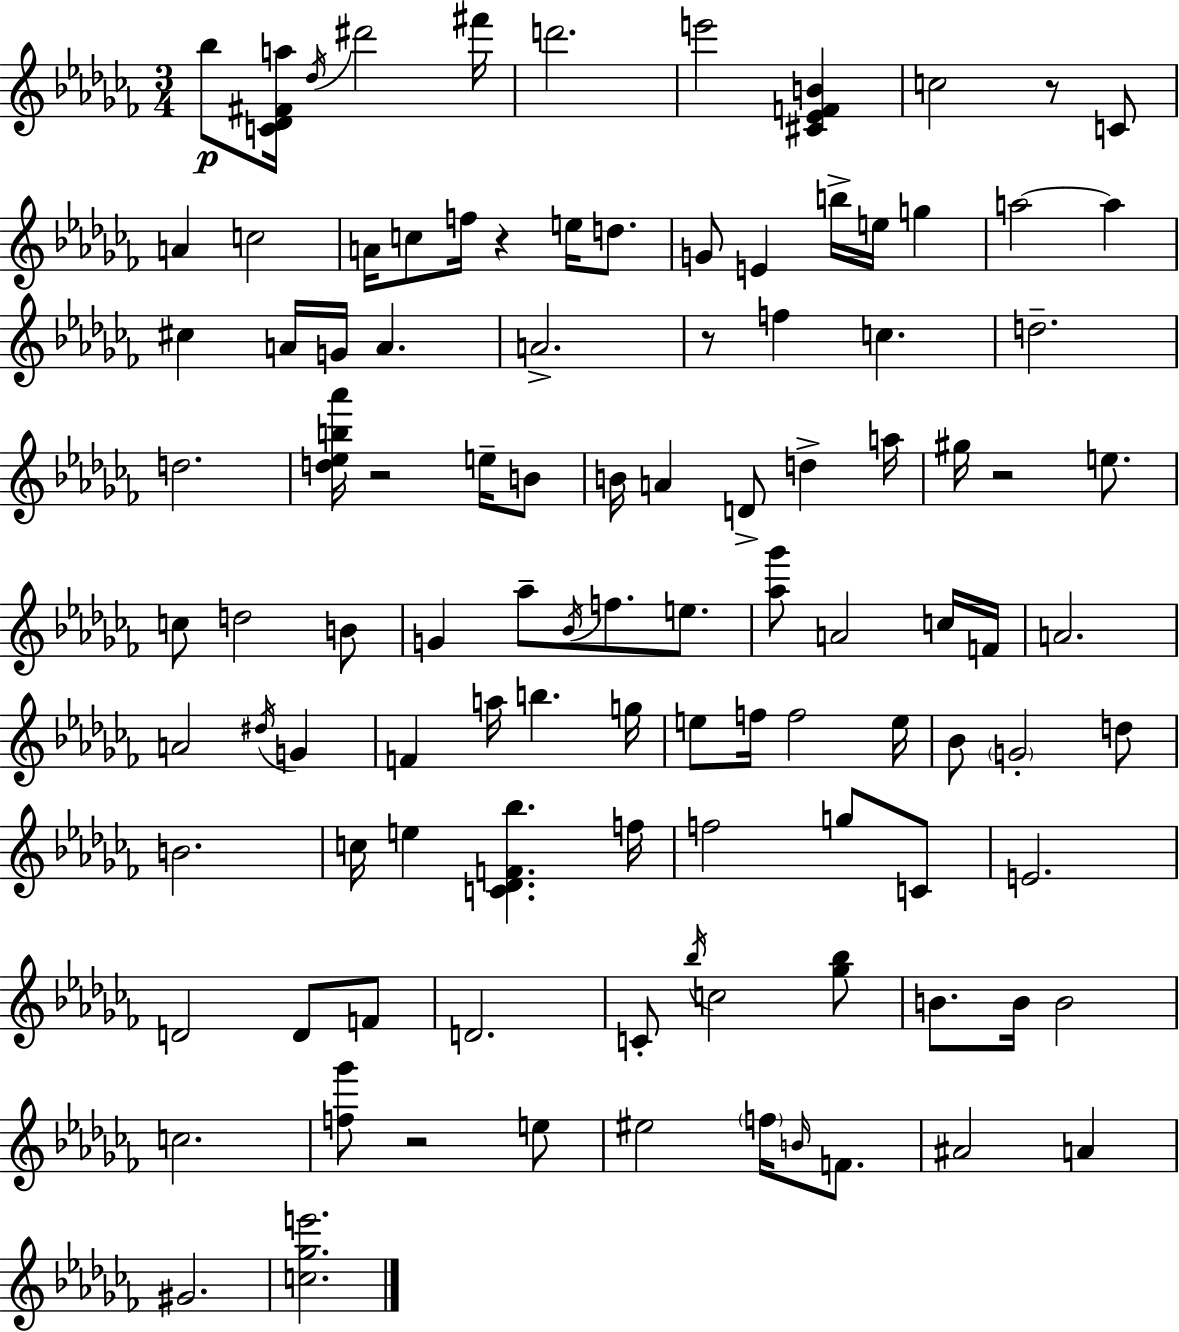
{
  \clef treble
  \numericTimeSignature
  \time 3/4
  \key aes \minor
  bes''8\p <c' des' fis' a''>16 \acciaccatura { des''16 } dis'''2 fis'''16 | d'''2. | e'''2 <cis' ees' f' b'>4 | c''2 r8 c'8 | \break a'4 c''2 | a'16 c''8 f''16 r4 e''16 d''8. | g'8 e'4 b''16-> e''16 g''4 | a''2~ a''4 | \break cis''4 a'16 g'16 a'4. | a'2.-> | r8 f''4 c''4. | d''2.-- | \break d''2. | <d'' ees'' b'' aes'''>16 r2 e''16-- b'8 | b'16 a'4 d'8-> d''4-> a''16 | gis''16 r2 e''8. | \break c''8 d''2 b'8 | g'4 aes''8-- \acciaccatura { bes'16 } f''8. e''8. | <aes'' ges'''>8 a'2 c''16 f'16 | a'2. | \break a'2 \acciaccatura { dis''16 } g'4 | f'4 a''16 b''4. g''16 | e''8 f''16 f''2 e''16 | bes'8 \parenthesize g'2-. d''8 | \break b'2. | c''16 e''4 <c' des' f' bes''>4. f''16 | f''2 g''8 c'8 | e'2. | \break d'2 d'8 f'8 | d'2. | c'8-. \acciaccatura { bes''16 } c''2 <ges'' bes''>8 | b'8. b'16 b'2 | \break c''2. | <f'' ges'''>8 r2 e''8 | eis''2 \parenthesize f''16 \grace { b'16 } f'8. | ais'2 a'4 | \break gis'2. | <c'' ges'' e'''>2. | \bar "|."
}